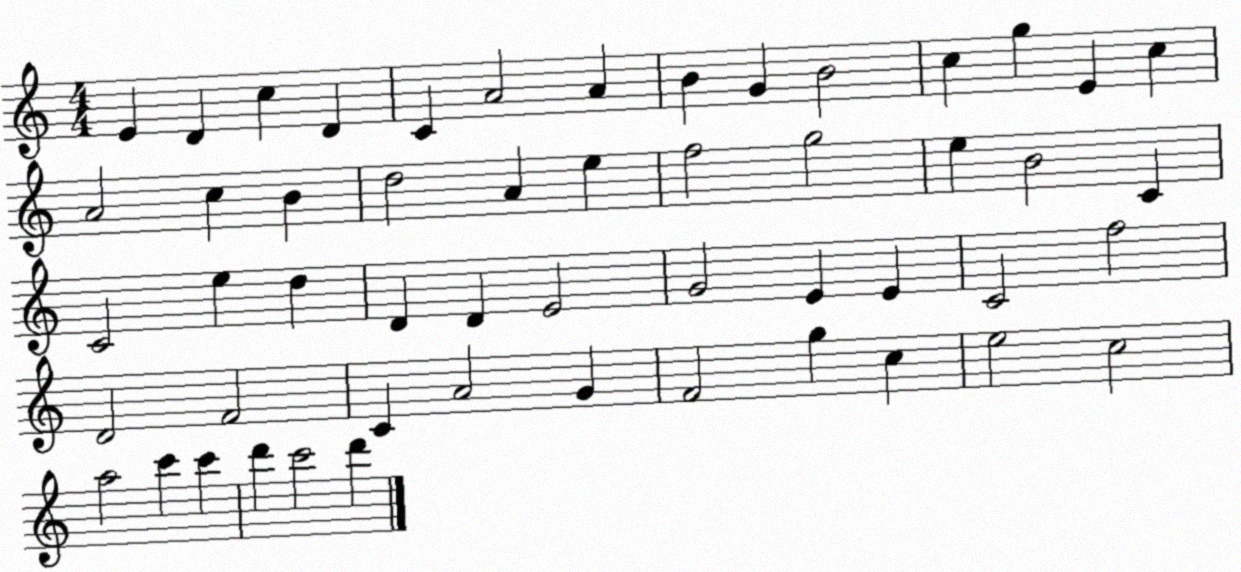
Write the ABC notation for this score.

X:1
T:
M:4/4
L:1/8
K:C
E2 D2 c2 D2 | C2 A4 A2 | B2 G2 B4 | c2 g2 E2 c2 |
A4 c2 B2 | d4 A2 e2 | f4 g4 | e2 B4 C2 |
C4 e2 d2 | D2 D2 E4 | G4 E2 E2 | C4 f4 |
D4 F4 | C2 A4 G2 | F4 g2 c2 | e4 c4 |
a4 c'2 c'2 | d'2 c'4 d'2 |]